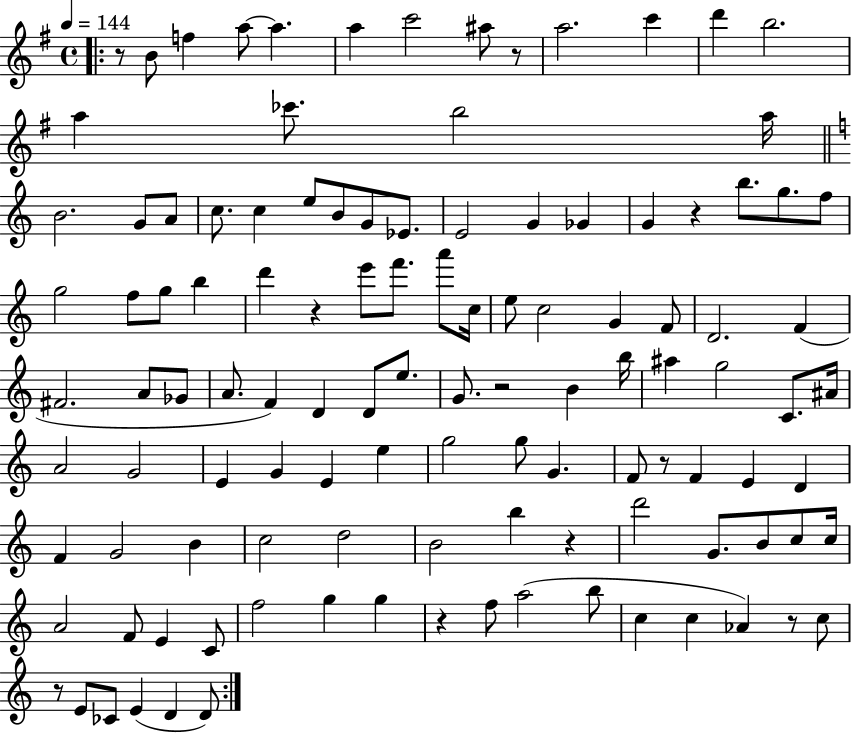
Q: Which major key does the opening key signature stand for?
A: G major